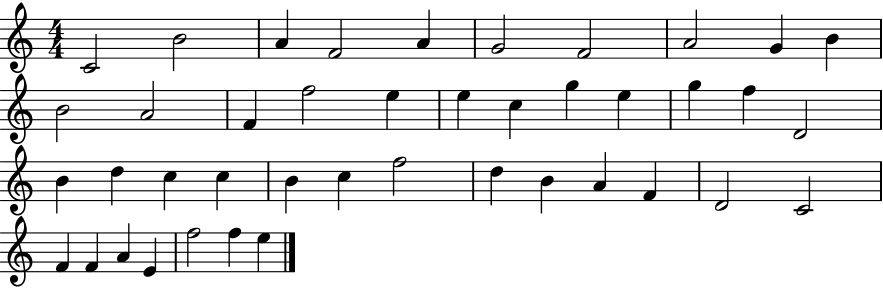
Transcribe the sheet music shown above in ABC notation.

X:1
T:
M:4/4
L:1/8
K:C
C4 B4 | A2 F4 A2 | G4 F4 | A4 G2 B2 |
B4 A4 | F2 f4 e2 | e2 c2 g2 e2 | g2 f2 D4 |
B2 d2 c2 c2 | B2 c2 f4 | d2 B2 A2 F2 | D4 C4 |
F2 F2 A2 E2 | f4 f2 e2 |]